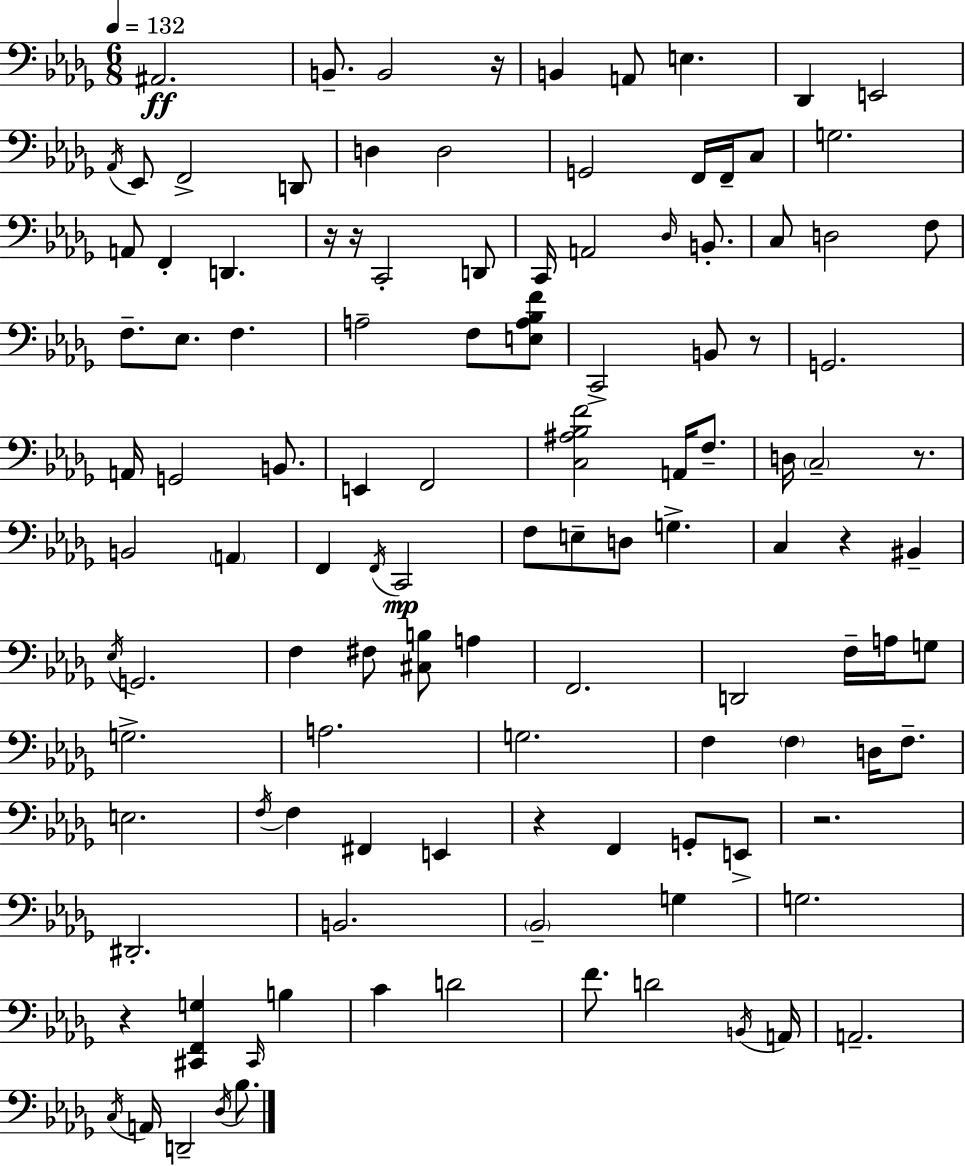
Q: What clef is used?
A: bass